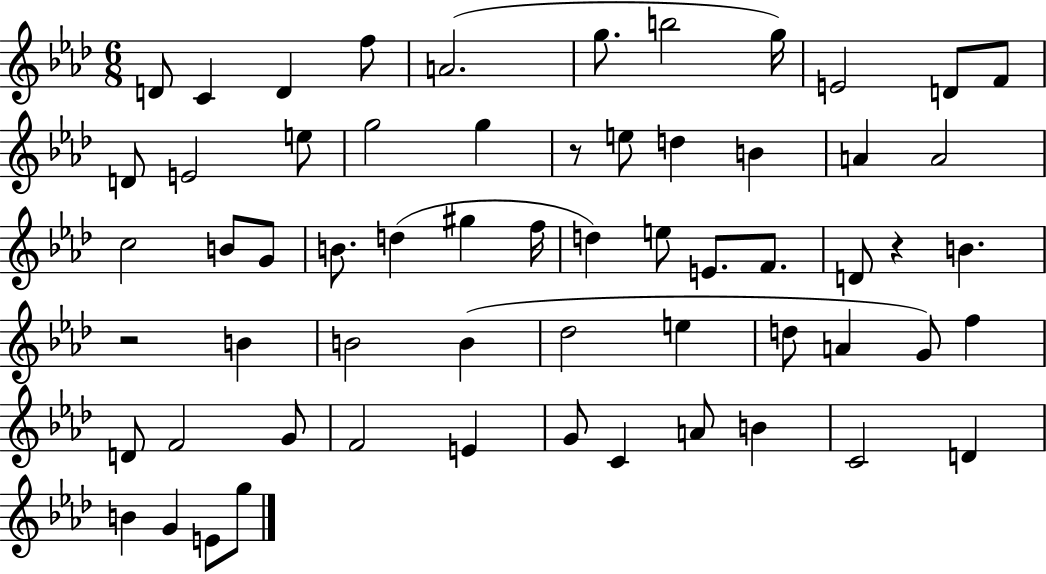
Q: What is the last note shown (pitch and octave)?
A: G5